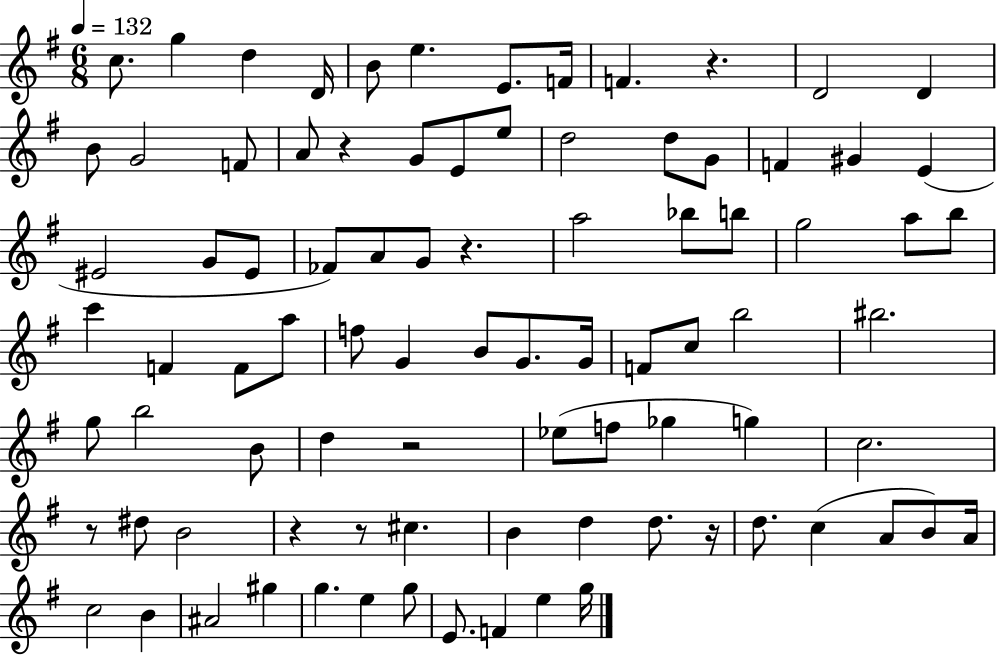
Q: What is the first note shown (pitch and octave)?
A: C5